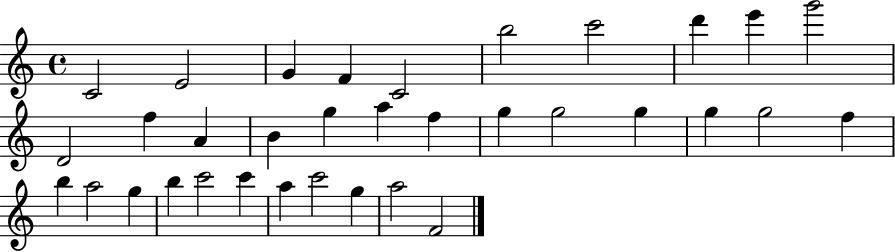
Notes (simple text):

C4/h E4/h G4/q F4/q C4/h B5/h C6/h D6/q E6/q G6/h D4/h F5/q A4/q B4/q G5/q A5/q F5/q G5/q G5/h G5/q G5/q G5/h F5/q B5/q A5/h G5/q B5/q C6/h C6/q A5/q C6/h G5/q A5/h F4/h